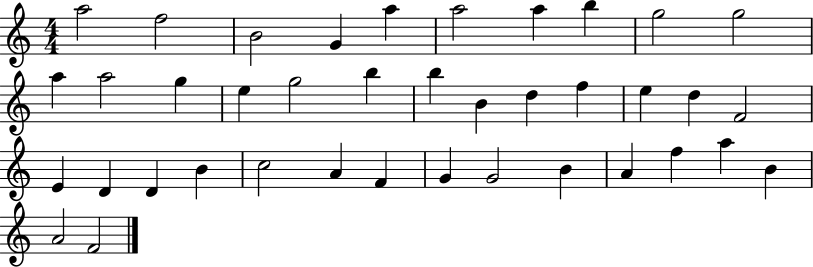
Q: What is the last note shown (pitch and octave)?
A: F4